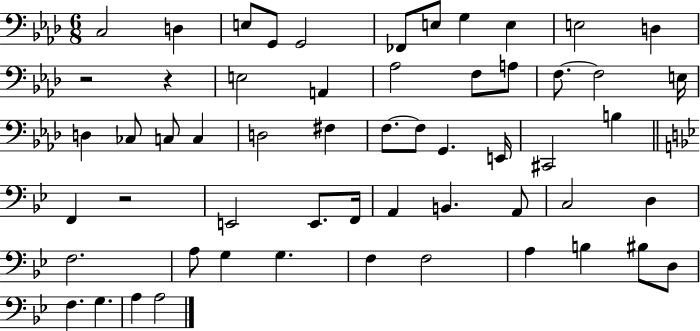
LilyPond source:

{
  \clef bass
  \numericTimeSignature
  \time 6/8
  \key aes \major
  c2 d4 | e8 g,8 g,2 | fes,8 e8 g4 e4 | e2 d4 | \break r2 r4 | e2 a,4 | aes2 f8 a8 | f8.~ f2 e16 | \break d4 ces8 c8 c4 | d2 fis4 | f8.~ f8 g,4. e,16 | cis,2 b4 | \break \bar "||" \break \key bes \major f,4 r2 | e,2 e,8. f,16 | a,4 b,4. a,8 | c2 d4 | \break f2. | a8 g4 g4. | f4 f2 | a4 b4 bis8 d8 | \break f4. g4. | a4 a2 | \bar "|."
}